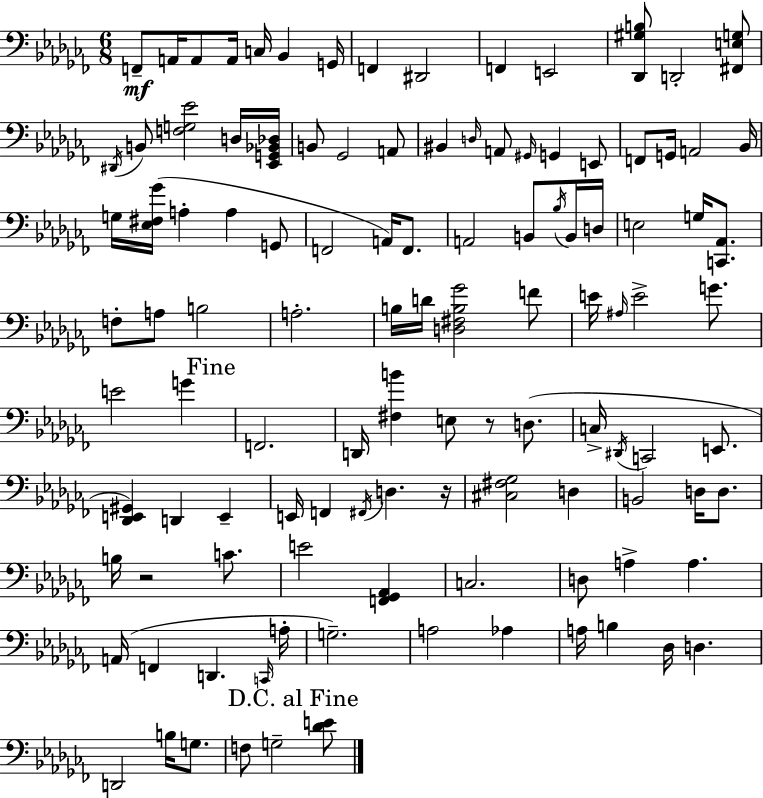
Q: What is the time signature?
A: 6/8